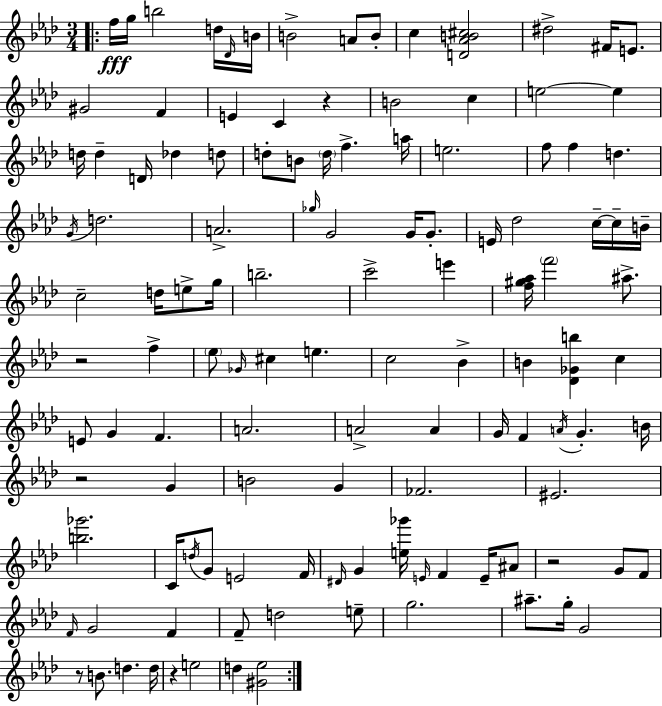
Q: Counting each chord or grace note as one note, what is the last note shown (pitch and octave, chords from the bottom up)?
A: [G#4,Eb5]